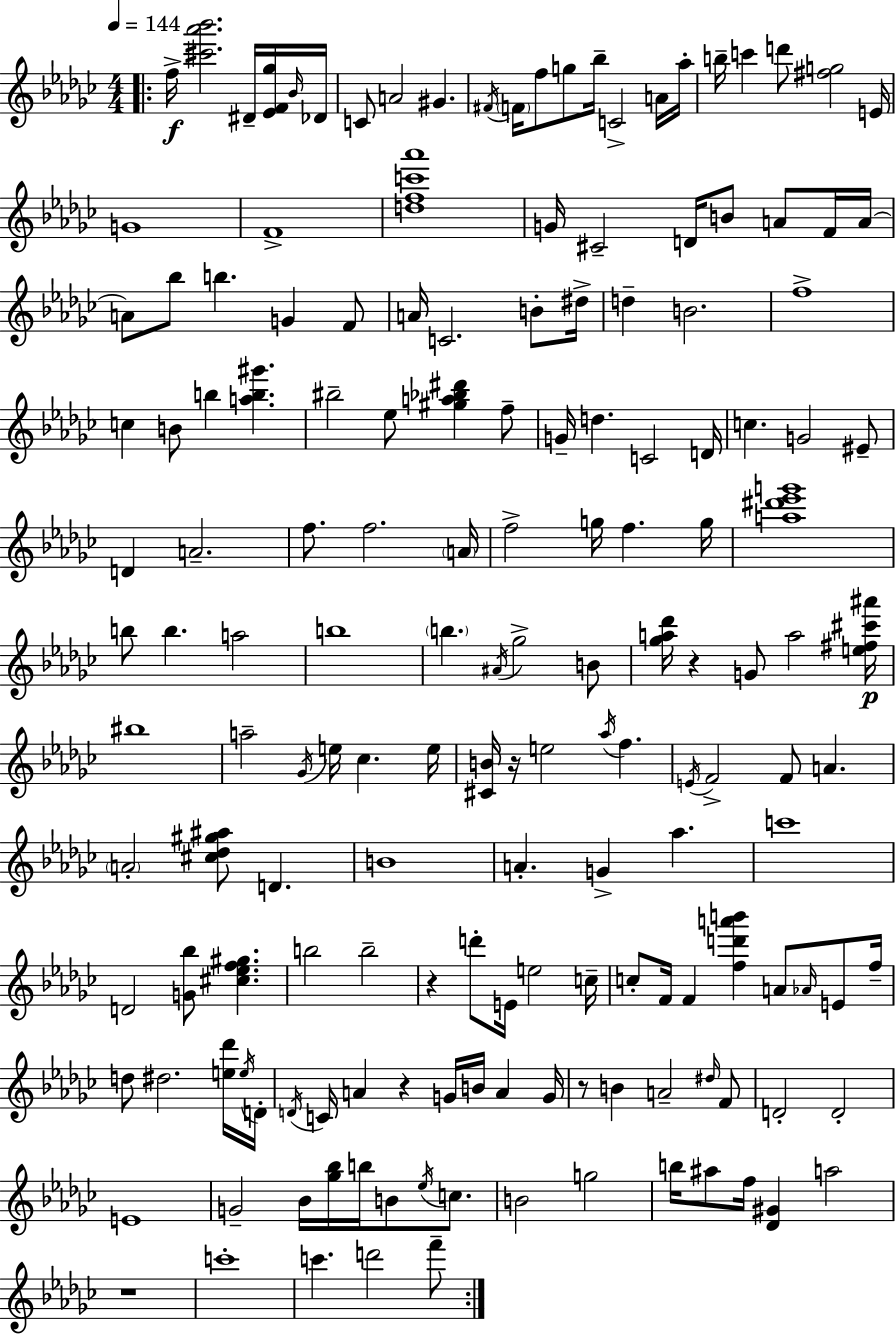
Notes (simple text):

F5/s [C#6,Ab6,Bb6]/h. D#4/s [Eb4,F4,Gb5]/s {Bb4/s} Db4/s C4/e A4/h G#4/q. {F#4/s} F4/s F5/e G5/e Bb5/s C4/h A4/s Ab5/s B5/s C6/q D6/e [F#5,G5]/h E4/s G4/w F4/w [D5,F5,C6,Ab6]/w G4/s C#4/h D4/s B4/e A4/e F4/s A4/s A4/e Bb5/e B5/q. G4/q F4/e A4/s C4/h. B4/e D#5/s D5/q B4/h. F5/w C5/q B4/e B5/q [A5,B5,G#6]/q. B#5/h Eb5/e [G#5,A5,Bb5,D#6]/q F5/e G4/s D5/q. C4/h D4/s C5/q. G4/h E#4/e D4/q A4/h. F5/e. F5/h. A4/s F5/h G5/s F5/q. G5/s [A5,D#6,Eb6,G6]/w B5/e B5/q. A5/h B5/w B5/q. {A#4/s} Gb5/h B4/e [Gb5,A5,Db6]/s R/q G4/e A5/h [E5,F#5,C#6,A#6]/s B#5/w A5/h {Gb4/s} E5/s Cb5/q. E5/s [C#4,B4]/s R/s E5/h {Ab5/s} F5/q. {E4/s} F4/h F4/e A4/q. A4/h [C#5,Db5,G#5,A#5]/e D4/q. B4/w A4/q. G4/q Ab5/q. C6/w D4/h [G4,Bb5]/e [C#5,Eb5,F5,G#5]/q. B5/h B5/h R/q D6/e E4/s E5/h C5/s C5/e F4/s F4/q [F5,D6,A6,B6]/q A4/e {Ab4/s} E4/e F5/s D5/e D#5/h. [E5,Db6]/s {E5/s} D4/s {D4/s} C4/s A4/q R/q G4/s B4/s A4/q G4/s R/e B4/q A4/h {D#5/s} F4/e D4/h D4/h E4/w G4/h Bb4/s [Gb5,Bb5]/s B5/s B4/e {Eb5/s} C5/e. B4/h G5/h B5/s A#5/e F5/s [Db4,G#4]/q A5/h R/w C6/w C6/q. D6/h F6/e